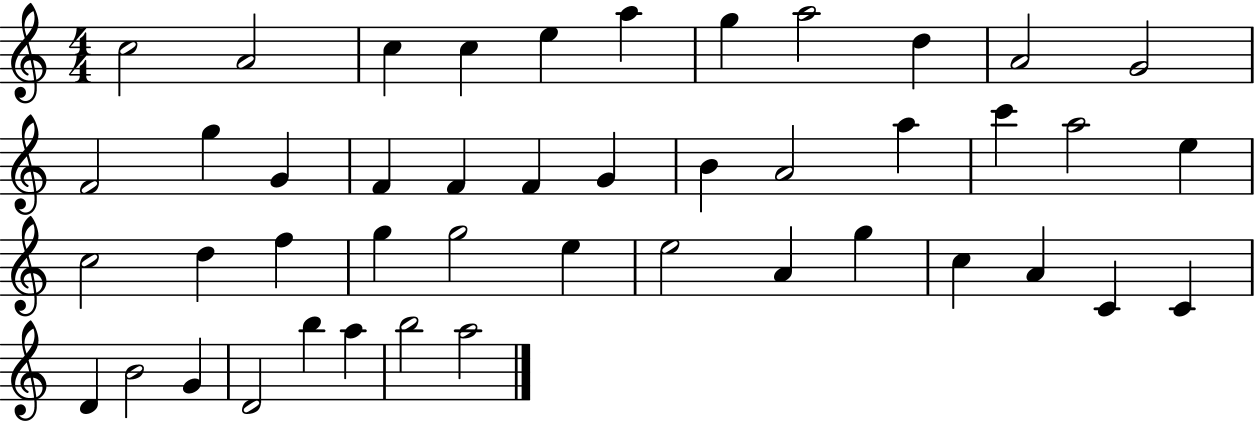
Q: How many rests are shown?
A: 0